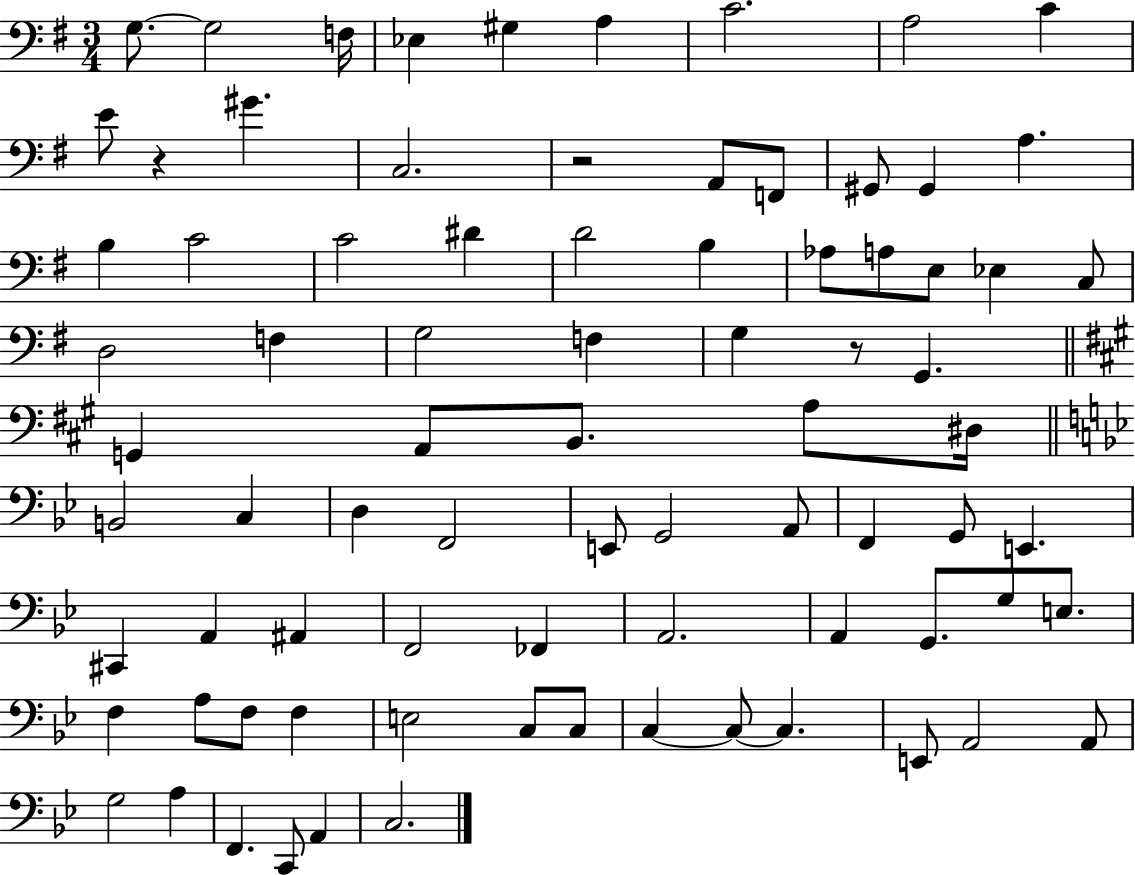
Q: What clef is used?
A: bass